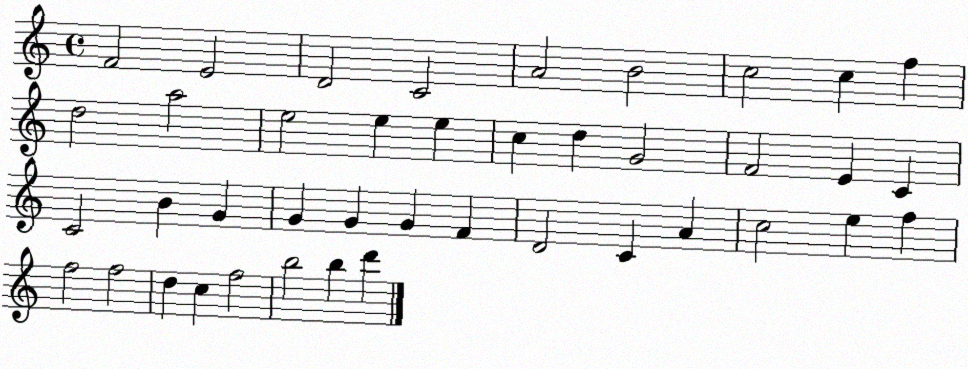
X:1
T:
M:C
L:1/8
K:C
F4 E4 | D4 C4 | A4 B4 | c4 c2 f2 |
d4 a4 | e4 e2 e2 | c2 d2 G4 | F4 E2 C2 |
C4 B2 G2 | G2 G2 G2 F2 | D4 C2 A2 | c4 e2 f2 |
f4 f4 | d2 c2 f4 | b4 b2 d'2 |]